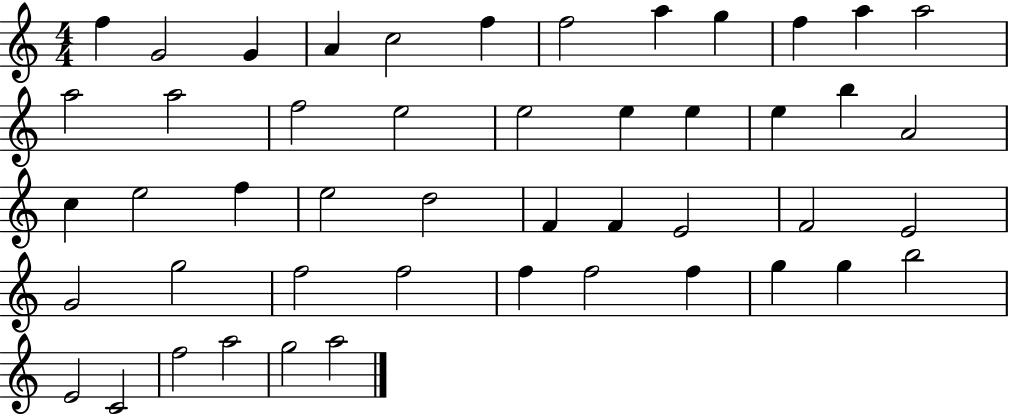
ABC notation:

X:1
T:
M:4/4
L:1/8
K:C
f2 G4 G2 | A2 c4 f2 | f4 a2 g2 | f2 a2 a4 |
a4 a4 | f4 e4 | e4 e2 e2 | e2 b2 A4 |
c2 e4 f2 | e4 d4 | F2 F2 E4 | F4 E4 |
G4 g4 | f4 f4 | f2 f4 f2 | g2 g2 b4 |
E4 C4 | f4 a4 | g4 a4 |]